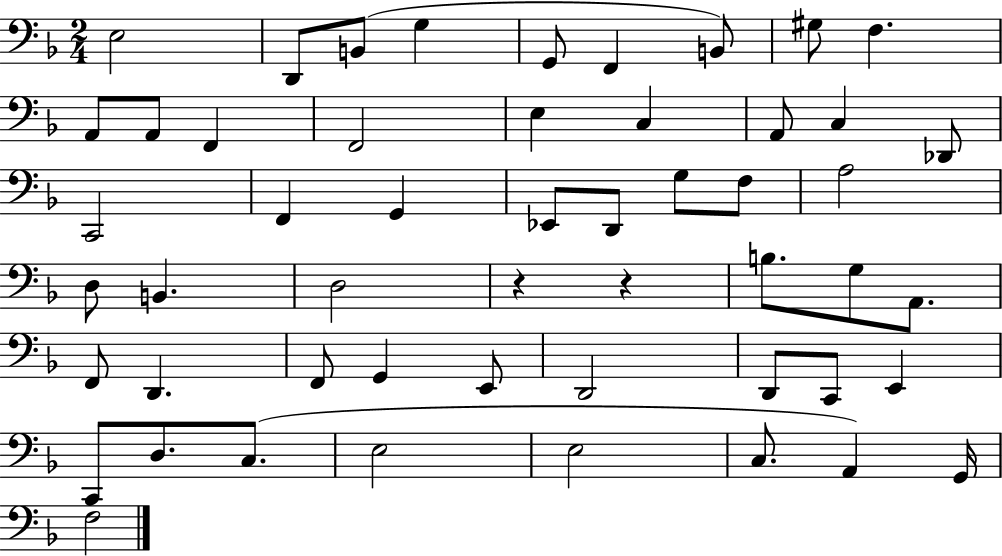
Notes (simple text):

E3/h D2/e B2/e G3/q G2/e F2/q B2/e G#3/e F3/q. A2/e A2/e F2/q F2/h E3/q C3/q A2/e C3/q Db2/e C2/h F2/q G2/q Eb2/e D2/e G3/e F3/e A3/h D3/e B2/q. D3/h R/q R/q B3/e. G3/e A2/e. F2/e D2/q. F2/e G2/q E2/e D2/h D2/e C2/e E2/q C2/e D3/e. C3/e. E3/h E3/h C3/e. A2/q G2/s F3/h